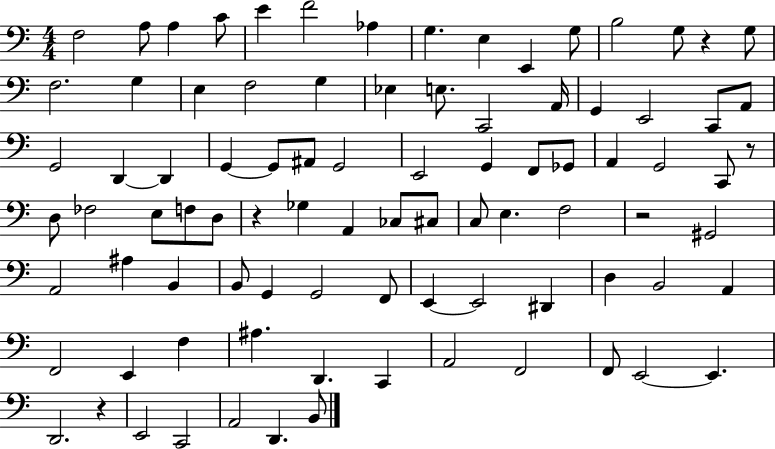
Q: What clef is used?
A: bass